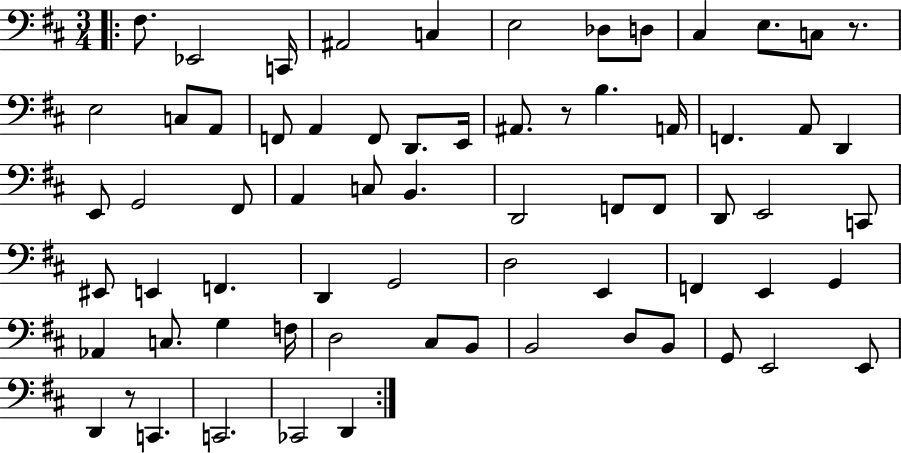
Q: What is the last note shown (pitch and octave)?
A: D2